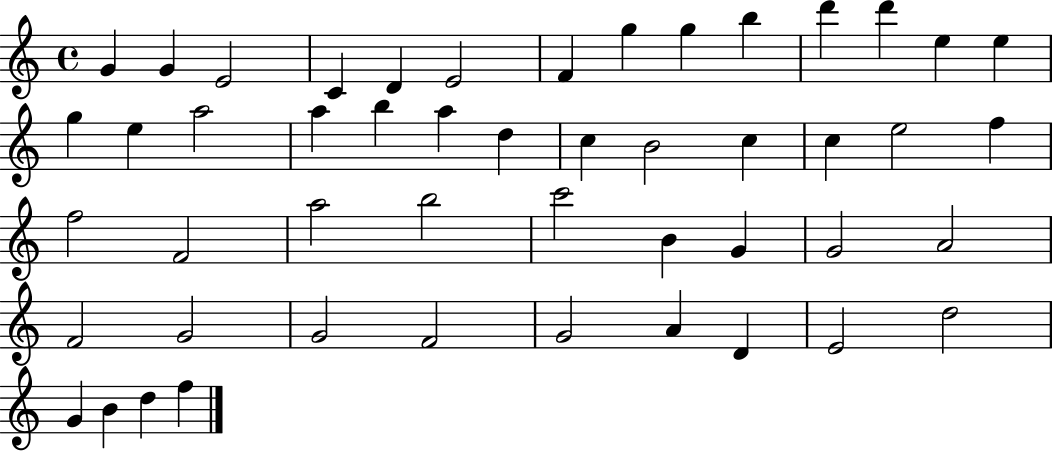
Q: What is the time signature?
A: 4/4